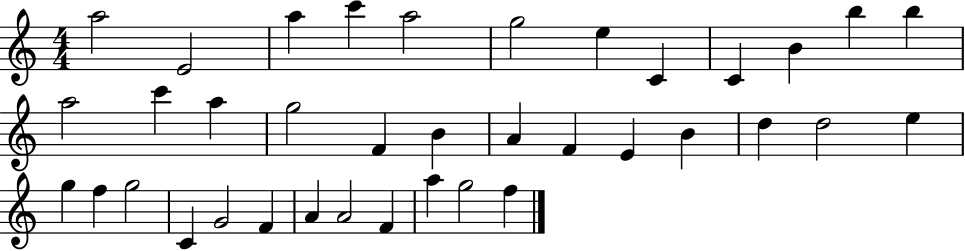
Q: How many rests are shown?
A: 0